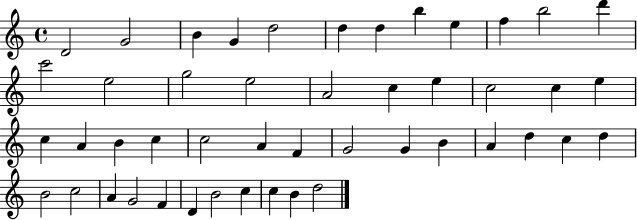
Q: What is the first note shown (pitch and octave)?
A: D4